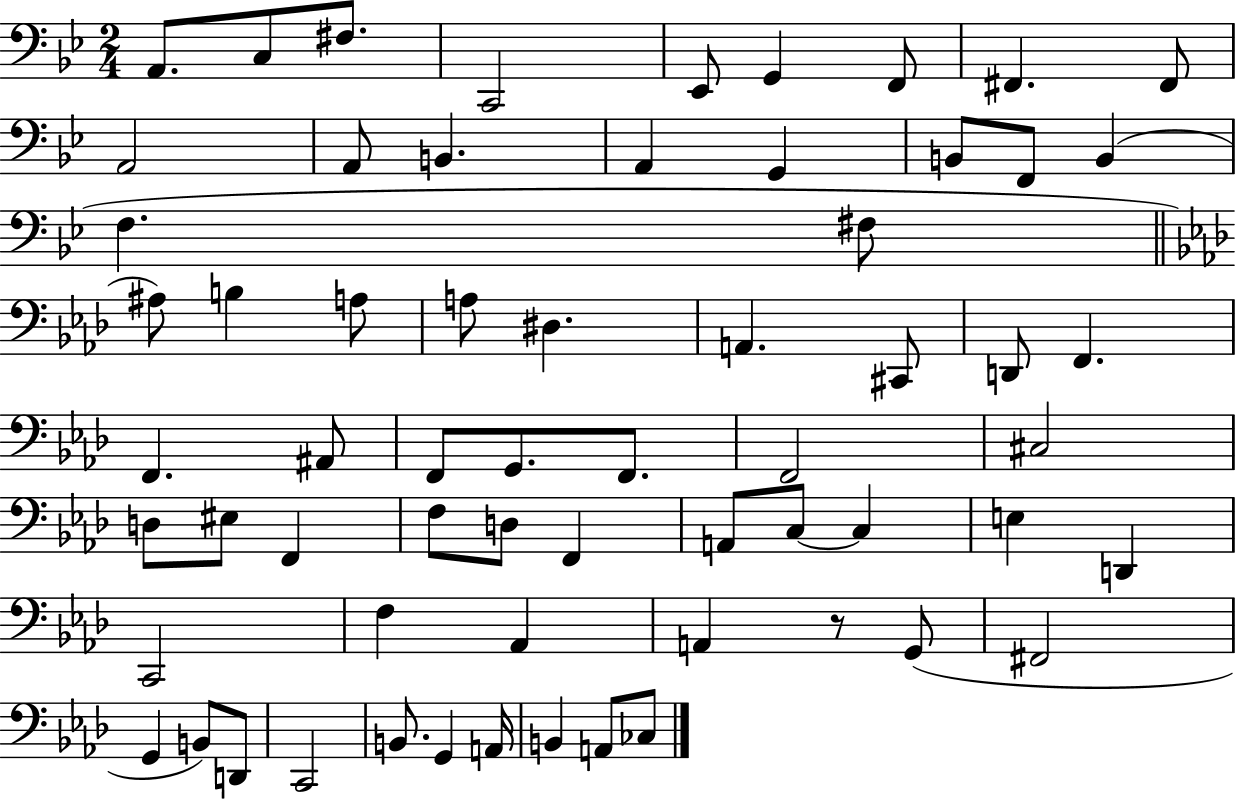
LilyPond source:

{
  \clef bass
  \numericTimeSignature
  \time 2/4
  \key bes \major
  a,8. c8 fis8. | c,2 | ees,8 g,4 f,8 | fis,4. fis,8 | \break a,2 | a,8 b,4. | a,4 g,4 | b,8 f,8 b,4( | \break f4. fis8 | \bar "||" \break \key aes \major ais8) b4 a8 | a8 dis4. | a,4. cis,8 | d,8 f,4. | \break f,4. ais,8 | f,8 g,8. f,8. | f,2 | cis2 | \break d8 eis8 f,4 | f8 d8 f,4 | a,8 c8~ c4 | e4 d,4 | \break c,2 | f4 aes,4 | a,4 r8 g,8( | fis,2 | \break g,4 b,8) d,8 | c,2 | b,8. g,4 a,16 | b,4 a,8 ces8 | \break \bar "|."
}